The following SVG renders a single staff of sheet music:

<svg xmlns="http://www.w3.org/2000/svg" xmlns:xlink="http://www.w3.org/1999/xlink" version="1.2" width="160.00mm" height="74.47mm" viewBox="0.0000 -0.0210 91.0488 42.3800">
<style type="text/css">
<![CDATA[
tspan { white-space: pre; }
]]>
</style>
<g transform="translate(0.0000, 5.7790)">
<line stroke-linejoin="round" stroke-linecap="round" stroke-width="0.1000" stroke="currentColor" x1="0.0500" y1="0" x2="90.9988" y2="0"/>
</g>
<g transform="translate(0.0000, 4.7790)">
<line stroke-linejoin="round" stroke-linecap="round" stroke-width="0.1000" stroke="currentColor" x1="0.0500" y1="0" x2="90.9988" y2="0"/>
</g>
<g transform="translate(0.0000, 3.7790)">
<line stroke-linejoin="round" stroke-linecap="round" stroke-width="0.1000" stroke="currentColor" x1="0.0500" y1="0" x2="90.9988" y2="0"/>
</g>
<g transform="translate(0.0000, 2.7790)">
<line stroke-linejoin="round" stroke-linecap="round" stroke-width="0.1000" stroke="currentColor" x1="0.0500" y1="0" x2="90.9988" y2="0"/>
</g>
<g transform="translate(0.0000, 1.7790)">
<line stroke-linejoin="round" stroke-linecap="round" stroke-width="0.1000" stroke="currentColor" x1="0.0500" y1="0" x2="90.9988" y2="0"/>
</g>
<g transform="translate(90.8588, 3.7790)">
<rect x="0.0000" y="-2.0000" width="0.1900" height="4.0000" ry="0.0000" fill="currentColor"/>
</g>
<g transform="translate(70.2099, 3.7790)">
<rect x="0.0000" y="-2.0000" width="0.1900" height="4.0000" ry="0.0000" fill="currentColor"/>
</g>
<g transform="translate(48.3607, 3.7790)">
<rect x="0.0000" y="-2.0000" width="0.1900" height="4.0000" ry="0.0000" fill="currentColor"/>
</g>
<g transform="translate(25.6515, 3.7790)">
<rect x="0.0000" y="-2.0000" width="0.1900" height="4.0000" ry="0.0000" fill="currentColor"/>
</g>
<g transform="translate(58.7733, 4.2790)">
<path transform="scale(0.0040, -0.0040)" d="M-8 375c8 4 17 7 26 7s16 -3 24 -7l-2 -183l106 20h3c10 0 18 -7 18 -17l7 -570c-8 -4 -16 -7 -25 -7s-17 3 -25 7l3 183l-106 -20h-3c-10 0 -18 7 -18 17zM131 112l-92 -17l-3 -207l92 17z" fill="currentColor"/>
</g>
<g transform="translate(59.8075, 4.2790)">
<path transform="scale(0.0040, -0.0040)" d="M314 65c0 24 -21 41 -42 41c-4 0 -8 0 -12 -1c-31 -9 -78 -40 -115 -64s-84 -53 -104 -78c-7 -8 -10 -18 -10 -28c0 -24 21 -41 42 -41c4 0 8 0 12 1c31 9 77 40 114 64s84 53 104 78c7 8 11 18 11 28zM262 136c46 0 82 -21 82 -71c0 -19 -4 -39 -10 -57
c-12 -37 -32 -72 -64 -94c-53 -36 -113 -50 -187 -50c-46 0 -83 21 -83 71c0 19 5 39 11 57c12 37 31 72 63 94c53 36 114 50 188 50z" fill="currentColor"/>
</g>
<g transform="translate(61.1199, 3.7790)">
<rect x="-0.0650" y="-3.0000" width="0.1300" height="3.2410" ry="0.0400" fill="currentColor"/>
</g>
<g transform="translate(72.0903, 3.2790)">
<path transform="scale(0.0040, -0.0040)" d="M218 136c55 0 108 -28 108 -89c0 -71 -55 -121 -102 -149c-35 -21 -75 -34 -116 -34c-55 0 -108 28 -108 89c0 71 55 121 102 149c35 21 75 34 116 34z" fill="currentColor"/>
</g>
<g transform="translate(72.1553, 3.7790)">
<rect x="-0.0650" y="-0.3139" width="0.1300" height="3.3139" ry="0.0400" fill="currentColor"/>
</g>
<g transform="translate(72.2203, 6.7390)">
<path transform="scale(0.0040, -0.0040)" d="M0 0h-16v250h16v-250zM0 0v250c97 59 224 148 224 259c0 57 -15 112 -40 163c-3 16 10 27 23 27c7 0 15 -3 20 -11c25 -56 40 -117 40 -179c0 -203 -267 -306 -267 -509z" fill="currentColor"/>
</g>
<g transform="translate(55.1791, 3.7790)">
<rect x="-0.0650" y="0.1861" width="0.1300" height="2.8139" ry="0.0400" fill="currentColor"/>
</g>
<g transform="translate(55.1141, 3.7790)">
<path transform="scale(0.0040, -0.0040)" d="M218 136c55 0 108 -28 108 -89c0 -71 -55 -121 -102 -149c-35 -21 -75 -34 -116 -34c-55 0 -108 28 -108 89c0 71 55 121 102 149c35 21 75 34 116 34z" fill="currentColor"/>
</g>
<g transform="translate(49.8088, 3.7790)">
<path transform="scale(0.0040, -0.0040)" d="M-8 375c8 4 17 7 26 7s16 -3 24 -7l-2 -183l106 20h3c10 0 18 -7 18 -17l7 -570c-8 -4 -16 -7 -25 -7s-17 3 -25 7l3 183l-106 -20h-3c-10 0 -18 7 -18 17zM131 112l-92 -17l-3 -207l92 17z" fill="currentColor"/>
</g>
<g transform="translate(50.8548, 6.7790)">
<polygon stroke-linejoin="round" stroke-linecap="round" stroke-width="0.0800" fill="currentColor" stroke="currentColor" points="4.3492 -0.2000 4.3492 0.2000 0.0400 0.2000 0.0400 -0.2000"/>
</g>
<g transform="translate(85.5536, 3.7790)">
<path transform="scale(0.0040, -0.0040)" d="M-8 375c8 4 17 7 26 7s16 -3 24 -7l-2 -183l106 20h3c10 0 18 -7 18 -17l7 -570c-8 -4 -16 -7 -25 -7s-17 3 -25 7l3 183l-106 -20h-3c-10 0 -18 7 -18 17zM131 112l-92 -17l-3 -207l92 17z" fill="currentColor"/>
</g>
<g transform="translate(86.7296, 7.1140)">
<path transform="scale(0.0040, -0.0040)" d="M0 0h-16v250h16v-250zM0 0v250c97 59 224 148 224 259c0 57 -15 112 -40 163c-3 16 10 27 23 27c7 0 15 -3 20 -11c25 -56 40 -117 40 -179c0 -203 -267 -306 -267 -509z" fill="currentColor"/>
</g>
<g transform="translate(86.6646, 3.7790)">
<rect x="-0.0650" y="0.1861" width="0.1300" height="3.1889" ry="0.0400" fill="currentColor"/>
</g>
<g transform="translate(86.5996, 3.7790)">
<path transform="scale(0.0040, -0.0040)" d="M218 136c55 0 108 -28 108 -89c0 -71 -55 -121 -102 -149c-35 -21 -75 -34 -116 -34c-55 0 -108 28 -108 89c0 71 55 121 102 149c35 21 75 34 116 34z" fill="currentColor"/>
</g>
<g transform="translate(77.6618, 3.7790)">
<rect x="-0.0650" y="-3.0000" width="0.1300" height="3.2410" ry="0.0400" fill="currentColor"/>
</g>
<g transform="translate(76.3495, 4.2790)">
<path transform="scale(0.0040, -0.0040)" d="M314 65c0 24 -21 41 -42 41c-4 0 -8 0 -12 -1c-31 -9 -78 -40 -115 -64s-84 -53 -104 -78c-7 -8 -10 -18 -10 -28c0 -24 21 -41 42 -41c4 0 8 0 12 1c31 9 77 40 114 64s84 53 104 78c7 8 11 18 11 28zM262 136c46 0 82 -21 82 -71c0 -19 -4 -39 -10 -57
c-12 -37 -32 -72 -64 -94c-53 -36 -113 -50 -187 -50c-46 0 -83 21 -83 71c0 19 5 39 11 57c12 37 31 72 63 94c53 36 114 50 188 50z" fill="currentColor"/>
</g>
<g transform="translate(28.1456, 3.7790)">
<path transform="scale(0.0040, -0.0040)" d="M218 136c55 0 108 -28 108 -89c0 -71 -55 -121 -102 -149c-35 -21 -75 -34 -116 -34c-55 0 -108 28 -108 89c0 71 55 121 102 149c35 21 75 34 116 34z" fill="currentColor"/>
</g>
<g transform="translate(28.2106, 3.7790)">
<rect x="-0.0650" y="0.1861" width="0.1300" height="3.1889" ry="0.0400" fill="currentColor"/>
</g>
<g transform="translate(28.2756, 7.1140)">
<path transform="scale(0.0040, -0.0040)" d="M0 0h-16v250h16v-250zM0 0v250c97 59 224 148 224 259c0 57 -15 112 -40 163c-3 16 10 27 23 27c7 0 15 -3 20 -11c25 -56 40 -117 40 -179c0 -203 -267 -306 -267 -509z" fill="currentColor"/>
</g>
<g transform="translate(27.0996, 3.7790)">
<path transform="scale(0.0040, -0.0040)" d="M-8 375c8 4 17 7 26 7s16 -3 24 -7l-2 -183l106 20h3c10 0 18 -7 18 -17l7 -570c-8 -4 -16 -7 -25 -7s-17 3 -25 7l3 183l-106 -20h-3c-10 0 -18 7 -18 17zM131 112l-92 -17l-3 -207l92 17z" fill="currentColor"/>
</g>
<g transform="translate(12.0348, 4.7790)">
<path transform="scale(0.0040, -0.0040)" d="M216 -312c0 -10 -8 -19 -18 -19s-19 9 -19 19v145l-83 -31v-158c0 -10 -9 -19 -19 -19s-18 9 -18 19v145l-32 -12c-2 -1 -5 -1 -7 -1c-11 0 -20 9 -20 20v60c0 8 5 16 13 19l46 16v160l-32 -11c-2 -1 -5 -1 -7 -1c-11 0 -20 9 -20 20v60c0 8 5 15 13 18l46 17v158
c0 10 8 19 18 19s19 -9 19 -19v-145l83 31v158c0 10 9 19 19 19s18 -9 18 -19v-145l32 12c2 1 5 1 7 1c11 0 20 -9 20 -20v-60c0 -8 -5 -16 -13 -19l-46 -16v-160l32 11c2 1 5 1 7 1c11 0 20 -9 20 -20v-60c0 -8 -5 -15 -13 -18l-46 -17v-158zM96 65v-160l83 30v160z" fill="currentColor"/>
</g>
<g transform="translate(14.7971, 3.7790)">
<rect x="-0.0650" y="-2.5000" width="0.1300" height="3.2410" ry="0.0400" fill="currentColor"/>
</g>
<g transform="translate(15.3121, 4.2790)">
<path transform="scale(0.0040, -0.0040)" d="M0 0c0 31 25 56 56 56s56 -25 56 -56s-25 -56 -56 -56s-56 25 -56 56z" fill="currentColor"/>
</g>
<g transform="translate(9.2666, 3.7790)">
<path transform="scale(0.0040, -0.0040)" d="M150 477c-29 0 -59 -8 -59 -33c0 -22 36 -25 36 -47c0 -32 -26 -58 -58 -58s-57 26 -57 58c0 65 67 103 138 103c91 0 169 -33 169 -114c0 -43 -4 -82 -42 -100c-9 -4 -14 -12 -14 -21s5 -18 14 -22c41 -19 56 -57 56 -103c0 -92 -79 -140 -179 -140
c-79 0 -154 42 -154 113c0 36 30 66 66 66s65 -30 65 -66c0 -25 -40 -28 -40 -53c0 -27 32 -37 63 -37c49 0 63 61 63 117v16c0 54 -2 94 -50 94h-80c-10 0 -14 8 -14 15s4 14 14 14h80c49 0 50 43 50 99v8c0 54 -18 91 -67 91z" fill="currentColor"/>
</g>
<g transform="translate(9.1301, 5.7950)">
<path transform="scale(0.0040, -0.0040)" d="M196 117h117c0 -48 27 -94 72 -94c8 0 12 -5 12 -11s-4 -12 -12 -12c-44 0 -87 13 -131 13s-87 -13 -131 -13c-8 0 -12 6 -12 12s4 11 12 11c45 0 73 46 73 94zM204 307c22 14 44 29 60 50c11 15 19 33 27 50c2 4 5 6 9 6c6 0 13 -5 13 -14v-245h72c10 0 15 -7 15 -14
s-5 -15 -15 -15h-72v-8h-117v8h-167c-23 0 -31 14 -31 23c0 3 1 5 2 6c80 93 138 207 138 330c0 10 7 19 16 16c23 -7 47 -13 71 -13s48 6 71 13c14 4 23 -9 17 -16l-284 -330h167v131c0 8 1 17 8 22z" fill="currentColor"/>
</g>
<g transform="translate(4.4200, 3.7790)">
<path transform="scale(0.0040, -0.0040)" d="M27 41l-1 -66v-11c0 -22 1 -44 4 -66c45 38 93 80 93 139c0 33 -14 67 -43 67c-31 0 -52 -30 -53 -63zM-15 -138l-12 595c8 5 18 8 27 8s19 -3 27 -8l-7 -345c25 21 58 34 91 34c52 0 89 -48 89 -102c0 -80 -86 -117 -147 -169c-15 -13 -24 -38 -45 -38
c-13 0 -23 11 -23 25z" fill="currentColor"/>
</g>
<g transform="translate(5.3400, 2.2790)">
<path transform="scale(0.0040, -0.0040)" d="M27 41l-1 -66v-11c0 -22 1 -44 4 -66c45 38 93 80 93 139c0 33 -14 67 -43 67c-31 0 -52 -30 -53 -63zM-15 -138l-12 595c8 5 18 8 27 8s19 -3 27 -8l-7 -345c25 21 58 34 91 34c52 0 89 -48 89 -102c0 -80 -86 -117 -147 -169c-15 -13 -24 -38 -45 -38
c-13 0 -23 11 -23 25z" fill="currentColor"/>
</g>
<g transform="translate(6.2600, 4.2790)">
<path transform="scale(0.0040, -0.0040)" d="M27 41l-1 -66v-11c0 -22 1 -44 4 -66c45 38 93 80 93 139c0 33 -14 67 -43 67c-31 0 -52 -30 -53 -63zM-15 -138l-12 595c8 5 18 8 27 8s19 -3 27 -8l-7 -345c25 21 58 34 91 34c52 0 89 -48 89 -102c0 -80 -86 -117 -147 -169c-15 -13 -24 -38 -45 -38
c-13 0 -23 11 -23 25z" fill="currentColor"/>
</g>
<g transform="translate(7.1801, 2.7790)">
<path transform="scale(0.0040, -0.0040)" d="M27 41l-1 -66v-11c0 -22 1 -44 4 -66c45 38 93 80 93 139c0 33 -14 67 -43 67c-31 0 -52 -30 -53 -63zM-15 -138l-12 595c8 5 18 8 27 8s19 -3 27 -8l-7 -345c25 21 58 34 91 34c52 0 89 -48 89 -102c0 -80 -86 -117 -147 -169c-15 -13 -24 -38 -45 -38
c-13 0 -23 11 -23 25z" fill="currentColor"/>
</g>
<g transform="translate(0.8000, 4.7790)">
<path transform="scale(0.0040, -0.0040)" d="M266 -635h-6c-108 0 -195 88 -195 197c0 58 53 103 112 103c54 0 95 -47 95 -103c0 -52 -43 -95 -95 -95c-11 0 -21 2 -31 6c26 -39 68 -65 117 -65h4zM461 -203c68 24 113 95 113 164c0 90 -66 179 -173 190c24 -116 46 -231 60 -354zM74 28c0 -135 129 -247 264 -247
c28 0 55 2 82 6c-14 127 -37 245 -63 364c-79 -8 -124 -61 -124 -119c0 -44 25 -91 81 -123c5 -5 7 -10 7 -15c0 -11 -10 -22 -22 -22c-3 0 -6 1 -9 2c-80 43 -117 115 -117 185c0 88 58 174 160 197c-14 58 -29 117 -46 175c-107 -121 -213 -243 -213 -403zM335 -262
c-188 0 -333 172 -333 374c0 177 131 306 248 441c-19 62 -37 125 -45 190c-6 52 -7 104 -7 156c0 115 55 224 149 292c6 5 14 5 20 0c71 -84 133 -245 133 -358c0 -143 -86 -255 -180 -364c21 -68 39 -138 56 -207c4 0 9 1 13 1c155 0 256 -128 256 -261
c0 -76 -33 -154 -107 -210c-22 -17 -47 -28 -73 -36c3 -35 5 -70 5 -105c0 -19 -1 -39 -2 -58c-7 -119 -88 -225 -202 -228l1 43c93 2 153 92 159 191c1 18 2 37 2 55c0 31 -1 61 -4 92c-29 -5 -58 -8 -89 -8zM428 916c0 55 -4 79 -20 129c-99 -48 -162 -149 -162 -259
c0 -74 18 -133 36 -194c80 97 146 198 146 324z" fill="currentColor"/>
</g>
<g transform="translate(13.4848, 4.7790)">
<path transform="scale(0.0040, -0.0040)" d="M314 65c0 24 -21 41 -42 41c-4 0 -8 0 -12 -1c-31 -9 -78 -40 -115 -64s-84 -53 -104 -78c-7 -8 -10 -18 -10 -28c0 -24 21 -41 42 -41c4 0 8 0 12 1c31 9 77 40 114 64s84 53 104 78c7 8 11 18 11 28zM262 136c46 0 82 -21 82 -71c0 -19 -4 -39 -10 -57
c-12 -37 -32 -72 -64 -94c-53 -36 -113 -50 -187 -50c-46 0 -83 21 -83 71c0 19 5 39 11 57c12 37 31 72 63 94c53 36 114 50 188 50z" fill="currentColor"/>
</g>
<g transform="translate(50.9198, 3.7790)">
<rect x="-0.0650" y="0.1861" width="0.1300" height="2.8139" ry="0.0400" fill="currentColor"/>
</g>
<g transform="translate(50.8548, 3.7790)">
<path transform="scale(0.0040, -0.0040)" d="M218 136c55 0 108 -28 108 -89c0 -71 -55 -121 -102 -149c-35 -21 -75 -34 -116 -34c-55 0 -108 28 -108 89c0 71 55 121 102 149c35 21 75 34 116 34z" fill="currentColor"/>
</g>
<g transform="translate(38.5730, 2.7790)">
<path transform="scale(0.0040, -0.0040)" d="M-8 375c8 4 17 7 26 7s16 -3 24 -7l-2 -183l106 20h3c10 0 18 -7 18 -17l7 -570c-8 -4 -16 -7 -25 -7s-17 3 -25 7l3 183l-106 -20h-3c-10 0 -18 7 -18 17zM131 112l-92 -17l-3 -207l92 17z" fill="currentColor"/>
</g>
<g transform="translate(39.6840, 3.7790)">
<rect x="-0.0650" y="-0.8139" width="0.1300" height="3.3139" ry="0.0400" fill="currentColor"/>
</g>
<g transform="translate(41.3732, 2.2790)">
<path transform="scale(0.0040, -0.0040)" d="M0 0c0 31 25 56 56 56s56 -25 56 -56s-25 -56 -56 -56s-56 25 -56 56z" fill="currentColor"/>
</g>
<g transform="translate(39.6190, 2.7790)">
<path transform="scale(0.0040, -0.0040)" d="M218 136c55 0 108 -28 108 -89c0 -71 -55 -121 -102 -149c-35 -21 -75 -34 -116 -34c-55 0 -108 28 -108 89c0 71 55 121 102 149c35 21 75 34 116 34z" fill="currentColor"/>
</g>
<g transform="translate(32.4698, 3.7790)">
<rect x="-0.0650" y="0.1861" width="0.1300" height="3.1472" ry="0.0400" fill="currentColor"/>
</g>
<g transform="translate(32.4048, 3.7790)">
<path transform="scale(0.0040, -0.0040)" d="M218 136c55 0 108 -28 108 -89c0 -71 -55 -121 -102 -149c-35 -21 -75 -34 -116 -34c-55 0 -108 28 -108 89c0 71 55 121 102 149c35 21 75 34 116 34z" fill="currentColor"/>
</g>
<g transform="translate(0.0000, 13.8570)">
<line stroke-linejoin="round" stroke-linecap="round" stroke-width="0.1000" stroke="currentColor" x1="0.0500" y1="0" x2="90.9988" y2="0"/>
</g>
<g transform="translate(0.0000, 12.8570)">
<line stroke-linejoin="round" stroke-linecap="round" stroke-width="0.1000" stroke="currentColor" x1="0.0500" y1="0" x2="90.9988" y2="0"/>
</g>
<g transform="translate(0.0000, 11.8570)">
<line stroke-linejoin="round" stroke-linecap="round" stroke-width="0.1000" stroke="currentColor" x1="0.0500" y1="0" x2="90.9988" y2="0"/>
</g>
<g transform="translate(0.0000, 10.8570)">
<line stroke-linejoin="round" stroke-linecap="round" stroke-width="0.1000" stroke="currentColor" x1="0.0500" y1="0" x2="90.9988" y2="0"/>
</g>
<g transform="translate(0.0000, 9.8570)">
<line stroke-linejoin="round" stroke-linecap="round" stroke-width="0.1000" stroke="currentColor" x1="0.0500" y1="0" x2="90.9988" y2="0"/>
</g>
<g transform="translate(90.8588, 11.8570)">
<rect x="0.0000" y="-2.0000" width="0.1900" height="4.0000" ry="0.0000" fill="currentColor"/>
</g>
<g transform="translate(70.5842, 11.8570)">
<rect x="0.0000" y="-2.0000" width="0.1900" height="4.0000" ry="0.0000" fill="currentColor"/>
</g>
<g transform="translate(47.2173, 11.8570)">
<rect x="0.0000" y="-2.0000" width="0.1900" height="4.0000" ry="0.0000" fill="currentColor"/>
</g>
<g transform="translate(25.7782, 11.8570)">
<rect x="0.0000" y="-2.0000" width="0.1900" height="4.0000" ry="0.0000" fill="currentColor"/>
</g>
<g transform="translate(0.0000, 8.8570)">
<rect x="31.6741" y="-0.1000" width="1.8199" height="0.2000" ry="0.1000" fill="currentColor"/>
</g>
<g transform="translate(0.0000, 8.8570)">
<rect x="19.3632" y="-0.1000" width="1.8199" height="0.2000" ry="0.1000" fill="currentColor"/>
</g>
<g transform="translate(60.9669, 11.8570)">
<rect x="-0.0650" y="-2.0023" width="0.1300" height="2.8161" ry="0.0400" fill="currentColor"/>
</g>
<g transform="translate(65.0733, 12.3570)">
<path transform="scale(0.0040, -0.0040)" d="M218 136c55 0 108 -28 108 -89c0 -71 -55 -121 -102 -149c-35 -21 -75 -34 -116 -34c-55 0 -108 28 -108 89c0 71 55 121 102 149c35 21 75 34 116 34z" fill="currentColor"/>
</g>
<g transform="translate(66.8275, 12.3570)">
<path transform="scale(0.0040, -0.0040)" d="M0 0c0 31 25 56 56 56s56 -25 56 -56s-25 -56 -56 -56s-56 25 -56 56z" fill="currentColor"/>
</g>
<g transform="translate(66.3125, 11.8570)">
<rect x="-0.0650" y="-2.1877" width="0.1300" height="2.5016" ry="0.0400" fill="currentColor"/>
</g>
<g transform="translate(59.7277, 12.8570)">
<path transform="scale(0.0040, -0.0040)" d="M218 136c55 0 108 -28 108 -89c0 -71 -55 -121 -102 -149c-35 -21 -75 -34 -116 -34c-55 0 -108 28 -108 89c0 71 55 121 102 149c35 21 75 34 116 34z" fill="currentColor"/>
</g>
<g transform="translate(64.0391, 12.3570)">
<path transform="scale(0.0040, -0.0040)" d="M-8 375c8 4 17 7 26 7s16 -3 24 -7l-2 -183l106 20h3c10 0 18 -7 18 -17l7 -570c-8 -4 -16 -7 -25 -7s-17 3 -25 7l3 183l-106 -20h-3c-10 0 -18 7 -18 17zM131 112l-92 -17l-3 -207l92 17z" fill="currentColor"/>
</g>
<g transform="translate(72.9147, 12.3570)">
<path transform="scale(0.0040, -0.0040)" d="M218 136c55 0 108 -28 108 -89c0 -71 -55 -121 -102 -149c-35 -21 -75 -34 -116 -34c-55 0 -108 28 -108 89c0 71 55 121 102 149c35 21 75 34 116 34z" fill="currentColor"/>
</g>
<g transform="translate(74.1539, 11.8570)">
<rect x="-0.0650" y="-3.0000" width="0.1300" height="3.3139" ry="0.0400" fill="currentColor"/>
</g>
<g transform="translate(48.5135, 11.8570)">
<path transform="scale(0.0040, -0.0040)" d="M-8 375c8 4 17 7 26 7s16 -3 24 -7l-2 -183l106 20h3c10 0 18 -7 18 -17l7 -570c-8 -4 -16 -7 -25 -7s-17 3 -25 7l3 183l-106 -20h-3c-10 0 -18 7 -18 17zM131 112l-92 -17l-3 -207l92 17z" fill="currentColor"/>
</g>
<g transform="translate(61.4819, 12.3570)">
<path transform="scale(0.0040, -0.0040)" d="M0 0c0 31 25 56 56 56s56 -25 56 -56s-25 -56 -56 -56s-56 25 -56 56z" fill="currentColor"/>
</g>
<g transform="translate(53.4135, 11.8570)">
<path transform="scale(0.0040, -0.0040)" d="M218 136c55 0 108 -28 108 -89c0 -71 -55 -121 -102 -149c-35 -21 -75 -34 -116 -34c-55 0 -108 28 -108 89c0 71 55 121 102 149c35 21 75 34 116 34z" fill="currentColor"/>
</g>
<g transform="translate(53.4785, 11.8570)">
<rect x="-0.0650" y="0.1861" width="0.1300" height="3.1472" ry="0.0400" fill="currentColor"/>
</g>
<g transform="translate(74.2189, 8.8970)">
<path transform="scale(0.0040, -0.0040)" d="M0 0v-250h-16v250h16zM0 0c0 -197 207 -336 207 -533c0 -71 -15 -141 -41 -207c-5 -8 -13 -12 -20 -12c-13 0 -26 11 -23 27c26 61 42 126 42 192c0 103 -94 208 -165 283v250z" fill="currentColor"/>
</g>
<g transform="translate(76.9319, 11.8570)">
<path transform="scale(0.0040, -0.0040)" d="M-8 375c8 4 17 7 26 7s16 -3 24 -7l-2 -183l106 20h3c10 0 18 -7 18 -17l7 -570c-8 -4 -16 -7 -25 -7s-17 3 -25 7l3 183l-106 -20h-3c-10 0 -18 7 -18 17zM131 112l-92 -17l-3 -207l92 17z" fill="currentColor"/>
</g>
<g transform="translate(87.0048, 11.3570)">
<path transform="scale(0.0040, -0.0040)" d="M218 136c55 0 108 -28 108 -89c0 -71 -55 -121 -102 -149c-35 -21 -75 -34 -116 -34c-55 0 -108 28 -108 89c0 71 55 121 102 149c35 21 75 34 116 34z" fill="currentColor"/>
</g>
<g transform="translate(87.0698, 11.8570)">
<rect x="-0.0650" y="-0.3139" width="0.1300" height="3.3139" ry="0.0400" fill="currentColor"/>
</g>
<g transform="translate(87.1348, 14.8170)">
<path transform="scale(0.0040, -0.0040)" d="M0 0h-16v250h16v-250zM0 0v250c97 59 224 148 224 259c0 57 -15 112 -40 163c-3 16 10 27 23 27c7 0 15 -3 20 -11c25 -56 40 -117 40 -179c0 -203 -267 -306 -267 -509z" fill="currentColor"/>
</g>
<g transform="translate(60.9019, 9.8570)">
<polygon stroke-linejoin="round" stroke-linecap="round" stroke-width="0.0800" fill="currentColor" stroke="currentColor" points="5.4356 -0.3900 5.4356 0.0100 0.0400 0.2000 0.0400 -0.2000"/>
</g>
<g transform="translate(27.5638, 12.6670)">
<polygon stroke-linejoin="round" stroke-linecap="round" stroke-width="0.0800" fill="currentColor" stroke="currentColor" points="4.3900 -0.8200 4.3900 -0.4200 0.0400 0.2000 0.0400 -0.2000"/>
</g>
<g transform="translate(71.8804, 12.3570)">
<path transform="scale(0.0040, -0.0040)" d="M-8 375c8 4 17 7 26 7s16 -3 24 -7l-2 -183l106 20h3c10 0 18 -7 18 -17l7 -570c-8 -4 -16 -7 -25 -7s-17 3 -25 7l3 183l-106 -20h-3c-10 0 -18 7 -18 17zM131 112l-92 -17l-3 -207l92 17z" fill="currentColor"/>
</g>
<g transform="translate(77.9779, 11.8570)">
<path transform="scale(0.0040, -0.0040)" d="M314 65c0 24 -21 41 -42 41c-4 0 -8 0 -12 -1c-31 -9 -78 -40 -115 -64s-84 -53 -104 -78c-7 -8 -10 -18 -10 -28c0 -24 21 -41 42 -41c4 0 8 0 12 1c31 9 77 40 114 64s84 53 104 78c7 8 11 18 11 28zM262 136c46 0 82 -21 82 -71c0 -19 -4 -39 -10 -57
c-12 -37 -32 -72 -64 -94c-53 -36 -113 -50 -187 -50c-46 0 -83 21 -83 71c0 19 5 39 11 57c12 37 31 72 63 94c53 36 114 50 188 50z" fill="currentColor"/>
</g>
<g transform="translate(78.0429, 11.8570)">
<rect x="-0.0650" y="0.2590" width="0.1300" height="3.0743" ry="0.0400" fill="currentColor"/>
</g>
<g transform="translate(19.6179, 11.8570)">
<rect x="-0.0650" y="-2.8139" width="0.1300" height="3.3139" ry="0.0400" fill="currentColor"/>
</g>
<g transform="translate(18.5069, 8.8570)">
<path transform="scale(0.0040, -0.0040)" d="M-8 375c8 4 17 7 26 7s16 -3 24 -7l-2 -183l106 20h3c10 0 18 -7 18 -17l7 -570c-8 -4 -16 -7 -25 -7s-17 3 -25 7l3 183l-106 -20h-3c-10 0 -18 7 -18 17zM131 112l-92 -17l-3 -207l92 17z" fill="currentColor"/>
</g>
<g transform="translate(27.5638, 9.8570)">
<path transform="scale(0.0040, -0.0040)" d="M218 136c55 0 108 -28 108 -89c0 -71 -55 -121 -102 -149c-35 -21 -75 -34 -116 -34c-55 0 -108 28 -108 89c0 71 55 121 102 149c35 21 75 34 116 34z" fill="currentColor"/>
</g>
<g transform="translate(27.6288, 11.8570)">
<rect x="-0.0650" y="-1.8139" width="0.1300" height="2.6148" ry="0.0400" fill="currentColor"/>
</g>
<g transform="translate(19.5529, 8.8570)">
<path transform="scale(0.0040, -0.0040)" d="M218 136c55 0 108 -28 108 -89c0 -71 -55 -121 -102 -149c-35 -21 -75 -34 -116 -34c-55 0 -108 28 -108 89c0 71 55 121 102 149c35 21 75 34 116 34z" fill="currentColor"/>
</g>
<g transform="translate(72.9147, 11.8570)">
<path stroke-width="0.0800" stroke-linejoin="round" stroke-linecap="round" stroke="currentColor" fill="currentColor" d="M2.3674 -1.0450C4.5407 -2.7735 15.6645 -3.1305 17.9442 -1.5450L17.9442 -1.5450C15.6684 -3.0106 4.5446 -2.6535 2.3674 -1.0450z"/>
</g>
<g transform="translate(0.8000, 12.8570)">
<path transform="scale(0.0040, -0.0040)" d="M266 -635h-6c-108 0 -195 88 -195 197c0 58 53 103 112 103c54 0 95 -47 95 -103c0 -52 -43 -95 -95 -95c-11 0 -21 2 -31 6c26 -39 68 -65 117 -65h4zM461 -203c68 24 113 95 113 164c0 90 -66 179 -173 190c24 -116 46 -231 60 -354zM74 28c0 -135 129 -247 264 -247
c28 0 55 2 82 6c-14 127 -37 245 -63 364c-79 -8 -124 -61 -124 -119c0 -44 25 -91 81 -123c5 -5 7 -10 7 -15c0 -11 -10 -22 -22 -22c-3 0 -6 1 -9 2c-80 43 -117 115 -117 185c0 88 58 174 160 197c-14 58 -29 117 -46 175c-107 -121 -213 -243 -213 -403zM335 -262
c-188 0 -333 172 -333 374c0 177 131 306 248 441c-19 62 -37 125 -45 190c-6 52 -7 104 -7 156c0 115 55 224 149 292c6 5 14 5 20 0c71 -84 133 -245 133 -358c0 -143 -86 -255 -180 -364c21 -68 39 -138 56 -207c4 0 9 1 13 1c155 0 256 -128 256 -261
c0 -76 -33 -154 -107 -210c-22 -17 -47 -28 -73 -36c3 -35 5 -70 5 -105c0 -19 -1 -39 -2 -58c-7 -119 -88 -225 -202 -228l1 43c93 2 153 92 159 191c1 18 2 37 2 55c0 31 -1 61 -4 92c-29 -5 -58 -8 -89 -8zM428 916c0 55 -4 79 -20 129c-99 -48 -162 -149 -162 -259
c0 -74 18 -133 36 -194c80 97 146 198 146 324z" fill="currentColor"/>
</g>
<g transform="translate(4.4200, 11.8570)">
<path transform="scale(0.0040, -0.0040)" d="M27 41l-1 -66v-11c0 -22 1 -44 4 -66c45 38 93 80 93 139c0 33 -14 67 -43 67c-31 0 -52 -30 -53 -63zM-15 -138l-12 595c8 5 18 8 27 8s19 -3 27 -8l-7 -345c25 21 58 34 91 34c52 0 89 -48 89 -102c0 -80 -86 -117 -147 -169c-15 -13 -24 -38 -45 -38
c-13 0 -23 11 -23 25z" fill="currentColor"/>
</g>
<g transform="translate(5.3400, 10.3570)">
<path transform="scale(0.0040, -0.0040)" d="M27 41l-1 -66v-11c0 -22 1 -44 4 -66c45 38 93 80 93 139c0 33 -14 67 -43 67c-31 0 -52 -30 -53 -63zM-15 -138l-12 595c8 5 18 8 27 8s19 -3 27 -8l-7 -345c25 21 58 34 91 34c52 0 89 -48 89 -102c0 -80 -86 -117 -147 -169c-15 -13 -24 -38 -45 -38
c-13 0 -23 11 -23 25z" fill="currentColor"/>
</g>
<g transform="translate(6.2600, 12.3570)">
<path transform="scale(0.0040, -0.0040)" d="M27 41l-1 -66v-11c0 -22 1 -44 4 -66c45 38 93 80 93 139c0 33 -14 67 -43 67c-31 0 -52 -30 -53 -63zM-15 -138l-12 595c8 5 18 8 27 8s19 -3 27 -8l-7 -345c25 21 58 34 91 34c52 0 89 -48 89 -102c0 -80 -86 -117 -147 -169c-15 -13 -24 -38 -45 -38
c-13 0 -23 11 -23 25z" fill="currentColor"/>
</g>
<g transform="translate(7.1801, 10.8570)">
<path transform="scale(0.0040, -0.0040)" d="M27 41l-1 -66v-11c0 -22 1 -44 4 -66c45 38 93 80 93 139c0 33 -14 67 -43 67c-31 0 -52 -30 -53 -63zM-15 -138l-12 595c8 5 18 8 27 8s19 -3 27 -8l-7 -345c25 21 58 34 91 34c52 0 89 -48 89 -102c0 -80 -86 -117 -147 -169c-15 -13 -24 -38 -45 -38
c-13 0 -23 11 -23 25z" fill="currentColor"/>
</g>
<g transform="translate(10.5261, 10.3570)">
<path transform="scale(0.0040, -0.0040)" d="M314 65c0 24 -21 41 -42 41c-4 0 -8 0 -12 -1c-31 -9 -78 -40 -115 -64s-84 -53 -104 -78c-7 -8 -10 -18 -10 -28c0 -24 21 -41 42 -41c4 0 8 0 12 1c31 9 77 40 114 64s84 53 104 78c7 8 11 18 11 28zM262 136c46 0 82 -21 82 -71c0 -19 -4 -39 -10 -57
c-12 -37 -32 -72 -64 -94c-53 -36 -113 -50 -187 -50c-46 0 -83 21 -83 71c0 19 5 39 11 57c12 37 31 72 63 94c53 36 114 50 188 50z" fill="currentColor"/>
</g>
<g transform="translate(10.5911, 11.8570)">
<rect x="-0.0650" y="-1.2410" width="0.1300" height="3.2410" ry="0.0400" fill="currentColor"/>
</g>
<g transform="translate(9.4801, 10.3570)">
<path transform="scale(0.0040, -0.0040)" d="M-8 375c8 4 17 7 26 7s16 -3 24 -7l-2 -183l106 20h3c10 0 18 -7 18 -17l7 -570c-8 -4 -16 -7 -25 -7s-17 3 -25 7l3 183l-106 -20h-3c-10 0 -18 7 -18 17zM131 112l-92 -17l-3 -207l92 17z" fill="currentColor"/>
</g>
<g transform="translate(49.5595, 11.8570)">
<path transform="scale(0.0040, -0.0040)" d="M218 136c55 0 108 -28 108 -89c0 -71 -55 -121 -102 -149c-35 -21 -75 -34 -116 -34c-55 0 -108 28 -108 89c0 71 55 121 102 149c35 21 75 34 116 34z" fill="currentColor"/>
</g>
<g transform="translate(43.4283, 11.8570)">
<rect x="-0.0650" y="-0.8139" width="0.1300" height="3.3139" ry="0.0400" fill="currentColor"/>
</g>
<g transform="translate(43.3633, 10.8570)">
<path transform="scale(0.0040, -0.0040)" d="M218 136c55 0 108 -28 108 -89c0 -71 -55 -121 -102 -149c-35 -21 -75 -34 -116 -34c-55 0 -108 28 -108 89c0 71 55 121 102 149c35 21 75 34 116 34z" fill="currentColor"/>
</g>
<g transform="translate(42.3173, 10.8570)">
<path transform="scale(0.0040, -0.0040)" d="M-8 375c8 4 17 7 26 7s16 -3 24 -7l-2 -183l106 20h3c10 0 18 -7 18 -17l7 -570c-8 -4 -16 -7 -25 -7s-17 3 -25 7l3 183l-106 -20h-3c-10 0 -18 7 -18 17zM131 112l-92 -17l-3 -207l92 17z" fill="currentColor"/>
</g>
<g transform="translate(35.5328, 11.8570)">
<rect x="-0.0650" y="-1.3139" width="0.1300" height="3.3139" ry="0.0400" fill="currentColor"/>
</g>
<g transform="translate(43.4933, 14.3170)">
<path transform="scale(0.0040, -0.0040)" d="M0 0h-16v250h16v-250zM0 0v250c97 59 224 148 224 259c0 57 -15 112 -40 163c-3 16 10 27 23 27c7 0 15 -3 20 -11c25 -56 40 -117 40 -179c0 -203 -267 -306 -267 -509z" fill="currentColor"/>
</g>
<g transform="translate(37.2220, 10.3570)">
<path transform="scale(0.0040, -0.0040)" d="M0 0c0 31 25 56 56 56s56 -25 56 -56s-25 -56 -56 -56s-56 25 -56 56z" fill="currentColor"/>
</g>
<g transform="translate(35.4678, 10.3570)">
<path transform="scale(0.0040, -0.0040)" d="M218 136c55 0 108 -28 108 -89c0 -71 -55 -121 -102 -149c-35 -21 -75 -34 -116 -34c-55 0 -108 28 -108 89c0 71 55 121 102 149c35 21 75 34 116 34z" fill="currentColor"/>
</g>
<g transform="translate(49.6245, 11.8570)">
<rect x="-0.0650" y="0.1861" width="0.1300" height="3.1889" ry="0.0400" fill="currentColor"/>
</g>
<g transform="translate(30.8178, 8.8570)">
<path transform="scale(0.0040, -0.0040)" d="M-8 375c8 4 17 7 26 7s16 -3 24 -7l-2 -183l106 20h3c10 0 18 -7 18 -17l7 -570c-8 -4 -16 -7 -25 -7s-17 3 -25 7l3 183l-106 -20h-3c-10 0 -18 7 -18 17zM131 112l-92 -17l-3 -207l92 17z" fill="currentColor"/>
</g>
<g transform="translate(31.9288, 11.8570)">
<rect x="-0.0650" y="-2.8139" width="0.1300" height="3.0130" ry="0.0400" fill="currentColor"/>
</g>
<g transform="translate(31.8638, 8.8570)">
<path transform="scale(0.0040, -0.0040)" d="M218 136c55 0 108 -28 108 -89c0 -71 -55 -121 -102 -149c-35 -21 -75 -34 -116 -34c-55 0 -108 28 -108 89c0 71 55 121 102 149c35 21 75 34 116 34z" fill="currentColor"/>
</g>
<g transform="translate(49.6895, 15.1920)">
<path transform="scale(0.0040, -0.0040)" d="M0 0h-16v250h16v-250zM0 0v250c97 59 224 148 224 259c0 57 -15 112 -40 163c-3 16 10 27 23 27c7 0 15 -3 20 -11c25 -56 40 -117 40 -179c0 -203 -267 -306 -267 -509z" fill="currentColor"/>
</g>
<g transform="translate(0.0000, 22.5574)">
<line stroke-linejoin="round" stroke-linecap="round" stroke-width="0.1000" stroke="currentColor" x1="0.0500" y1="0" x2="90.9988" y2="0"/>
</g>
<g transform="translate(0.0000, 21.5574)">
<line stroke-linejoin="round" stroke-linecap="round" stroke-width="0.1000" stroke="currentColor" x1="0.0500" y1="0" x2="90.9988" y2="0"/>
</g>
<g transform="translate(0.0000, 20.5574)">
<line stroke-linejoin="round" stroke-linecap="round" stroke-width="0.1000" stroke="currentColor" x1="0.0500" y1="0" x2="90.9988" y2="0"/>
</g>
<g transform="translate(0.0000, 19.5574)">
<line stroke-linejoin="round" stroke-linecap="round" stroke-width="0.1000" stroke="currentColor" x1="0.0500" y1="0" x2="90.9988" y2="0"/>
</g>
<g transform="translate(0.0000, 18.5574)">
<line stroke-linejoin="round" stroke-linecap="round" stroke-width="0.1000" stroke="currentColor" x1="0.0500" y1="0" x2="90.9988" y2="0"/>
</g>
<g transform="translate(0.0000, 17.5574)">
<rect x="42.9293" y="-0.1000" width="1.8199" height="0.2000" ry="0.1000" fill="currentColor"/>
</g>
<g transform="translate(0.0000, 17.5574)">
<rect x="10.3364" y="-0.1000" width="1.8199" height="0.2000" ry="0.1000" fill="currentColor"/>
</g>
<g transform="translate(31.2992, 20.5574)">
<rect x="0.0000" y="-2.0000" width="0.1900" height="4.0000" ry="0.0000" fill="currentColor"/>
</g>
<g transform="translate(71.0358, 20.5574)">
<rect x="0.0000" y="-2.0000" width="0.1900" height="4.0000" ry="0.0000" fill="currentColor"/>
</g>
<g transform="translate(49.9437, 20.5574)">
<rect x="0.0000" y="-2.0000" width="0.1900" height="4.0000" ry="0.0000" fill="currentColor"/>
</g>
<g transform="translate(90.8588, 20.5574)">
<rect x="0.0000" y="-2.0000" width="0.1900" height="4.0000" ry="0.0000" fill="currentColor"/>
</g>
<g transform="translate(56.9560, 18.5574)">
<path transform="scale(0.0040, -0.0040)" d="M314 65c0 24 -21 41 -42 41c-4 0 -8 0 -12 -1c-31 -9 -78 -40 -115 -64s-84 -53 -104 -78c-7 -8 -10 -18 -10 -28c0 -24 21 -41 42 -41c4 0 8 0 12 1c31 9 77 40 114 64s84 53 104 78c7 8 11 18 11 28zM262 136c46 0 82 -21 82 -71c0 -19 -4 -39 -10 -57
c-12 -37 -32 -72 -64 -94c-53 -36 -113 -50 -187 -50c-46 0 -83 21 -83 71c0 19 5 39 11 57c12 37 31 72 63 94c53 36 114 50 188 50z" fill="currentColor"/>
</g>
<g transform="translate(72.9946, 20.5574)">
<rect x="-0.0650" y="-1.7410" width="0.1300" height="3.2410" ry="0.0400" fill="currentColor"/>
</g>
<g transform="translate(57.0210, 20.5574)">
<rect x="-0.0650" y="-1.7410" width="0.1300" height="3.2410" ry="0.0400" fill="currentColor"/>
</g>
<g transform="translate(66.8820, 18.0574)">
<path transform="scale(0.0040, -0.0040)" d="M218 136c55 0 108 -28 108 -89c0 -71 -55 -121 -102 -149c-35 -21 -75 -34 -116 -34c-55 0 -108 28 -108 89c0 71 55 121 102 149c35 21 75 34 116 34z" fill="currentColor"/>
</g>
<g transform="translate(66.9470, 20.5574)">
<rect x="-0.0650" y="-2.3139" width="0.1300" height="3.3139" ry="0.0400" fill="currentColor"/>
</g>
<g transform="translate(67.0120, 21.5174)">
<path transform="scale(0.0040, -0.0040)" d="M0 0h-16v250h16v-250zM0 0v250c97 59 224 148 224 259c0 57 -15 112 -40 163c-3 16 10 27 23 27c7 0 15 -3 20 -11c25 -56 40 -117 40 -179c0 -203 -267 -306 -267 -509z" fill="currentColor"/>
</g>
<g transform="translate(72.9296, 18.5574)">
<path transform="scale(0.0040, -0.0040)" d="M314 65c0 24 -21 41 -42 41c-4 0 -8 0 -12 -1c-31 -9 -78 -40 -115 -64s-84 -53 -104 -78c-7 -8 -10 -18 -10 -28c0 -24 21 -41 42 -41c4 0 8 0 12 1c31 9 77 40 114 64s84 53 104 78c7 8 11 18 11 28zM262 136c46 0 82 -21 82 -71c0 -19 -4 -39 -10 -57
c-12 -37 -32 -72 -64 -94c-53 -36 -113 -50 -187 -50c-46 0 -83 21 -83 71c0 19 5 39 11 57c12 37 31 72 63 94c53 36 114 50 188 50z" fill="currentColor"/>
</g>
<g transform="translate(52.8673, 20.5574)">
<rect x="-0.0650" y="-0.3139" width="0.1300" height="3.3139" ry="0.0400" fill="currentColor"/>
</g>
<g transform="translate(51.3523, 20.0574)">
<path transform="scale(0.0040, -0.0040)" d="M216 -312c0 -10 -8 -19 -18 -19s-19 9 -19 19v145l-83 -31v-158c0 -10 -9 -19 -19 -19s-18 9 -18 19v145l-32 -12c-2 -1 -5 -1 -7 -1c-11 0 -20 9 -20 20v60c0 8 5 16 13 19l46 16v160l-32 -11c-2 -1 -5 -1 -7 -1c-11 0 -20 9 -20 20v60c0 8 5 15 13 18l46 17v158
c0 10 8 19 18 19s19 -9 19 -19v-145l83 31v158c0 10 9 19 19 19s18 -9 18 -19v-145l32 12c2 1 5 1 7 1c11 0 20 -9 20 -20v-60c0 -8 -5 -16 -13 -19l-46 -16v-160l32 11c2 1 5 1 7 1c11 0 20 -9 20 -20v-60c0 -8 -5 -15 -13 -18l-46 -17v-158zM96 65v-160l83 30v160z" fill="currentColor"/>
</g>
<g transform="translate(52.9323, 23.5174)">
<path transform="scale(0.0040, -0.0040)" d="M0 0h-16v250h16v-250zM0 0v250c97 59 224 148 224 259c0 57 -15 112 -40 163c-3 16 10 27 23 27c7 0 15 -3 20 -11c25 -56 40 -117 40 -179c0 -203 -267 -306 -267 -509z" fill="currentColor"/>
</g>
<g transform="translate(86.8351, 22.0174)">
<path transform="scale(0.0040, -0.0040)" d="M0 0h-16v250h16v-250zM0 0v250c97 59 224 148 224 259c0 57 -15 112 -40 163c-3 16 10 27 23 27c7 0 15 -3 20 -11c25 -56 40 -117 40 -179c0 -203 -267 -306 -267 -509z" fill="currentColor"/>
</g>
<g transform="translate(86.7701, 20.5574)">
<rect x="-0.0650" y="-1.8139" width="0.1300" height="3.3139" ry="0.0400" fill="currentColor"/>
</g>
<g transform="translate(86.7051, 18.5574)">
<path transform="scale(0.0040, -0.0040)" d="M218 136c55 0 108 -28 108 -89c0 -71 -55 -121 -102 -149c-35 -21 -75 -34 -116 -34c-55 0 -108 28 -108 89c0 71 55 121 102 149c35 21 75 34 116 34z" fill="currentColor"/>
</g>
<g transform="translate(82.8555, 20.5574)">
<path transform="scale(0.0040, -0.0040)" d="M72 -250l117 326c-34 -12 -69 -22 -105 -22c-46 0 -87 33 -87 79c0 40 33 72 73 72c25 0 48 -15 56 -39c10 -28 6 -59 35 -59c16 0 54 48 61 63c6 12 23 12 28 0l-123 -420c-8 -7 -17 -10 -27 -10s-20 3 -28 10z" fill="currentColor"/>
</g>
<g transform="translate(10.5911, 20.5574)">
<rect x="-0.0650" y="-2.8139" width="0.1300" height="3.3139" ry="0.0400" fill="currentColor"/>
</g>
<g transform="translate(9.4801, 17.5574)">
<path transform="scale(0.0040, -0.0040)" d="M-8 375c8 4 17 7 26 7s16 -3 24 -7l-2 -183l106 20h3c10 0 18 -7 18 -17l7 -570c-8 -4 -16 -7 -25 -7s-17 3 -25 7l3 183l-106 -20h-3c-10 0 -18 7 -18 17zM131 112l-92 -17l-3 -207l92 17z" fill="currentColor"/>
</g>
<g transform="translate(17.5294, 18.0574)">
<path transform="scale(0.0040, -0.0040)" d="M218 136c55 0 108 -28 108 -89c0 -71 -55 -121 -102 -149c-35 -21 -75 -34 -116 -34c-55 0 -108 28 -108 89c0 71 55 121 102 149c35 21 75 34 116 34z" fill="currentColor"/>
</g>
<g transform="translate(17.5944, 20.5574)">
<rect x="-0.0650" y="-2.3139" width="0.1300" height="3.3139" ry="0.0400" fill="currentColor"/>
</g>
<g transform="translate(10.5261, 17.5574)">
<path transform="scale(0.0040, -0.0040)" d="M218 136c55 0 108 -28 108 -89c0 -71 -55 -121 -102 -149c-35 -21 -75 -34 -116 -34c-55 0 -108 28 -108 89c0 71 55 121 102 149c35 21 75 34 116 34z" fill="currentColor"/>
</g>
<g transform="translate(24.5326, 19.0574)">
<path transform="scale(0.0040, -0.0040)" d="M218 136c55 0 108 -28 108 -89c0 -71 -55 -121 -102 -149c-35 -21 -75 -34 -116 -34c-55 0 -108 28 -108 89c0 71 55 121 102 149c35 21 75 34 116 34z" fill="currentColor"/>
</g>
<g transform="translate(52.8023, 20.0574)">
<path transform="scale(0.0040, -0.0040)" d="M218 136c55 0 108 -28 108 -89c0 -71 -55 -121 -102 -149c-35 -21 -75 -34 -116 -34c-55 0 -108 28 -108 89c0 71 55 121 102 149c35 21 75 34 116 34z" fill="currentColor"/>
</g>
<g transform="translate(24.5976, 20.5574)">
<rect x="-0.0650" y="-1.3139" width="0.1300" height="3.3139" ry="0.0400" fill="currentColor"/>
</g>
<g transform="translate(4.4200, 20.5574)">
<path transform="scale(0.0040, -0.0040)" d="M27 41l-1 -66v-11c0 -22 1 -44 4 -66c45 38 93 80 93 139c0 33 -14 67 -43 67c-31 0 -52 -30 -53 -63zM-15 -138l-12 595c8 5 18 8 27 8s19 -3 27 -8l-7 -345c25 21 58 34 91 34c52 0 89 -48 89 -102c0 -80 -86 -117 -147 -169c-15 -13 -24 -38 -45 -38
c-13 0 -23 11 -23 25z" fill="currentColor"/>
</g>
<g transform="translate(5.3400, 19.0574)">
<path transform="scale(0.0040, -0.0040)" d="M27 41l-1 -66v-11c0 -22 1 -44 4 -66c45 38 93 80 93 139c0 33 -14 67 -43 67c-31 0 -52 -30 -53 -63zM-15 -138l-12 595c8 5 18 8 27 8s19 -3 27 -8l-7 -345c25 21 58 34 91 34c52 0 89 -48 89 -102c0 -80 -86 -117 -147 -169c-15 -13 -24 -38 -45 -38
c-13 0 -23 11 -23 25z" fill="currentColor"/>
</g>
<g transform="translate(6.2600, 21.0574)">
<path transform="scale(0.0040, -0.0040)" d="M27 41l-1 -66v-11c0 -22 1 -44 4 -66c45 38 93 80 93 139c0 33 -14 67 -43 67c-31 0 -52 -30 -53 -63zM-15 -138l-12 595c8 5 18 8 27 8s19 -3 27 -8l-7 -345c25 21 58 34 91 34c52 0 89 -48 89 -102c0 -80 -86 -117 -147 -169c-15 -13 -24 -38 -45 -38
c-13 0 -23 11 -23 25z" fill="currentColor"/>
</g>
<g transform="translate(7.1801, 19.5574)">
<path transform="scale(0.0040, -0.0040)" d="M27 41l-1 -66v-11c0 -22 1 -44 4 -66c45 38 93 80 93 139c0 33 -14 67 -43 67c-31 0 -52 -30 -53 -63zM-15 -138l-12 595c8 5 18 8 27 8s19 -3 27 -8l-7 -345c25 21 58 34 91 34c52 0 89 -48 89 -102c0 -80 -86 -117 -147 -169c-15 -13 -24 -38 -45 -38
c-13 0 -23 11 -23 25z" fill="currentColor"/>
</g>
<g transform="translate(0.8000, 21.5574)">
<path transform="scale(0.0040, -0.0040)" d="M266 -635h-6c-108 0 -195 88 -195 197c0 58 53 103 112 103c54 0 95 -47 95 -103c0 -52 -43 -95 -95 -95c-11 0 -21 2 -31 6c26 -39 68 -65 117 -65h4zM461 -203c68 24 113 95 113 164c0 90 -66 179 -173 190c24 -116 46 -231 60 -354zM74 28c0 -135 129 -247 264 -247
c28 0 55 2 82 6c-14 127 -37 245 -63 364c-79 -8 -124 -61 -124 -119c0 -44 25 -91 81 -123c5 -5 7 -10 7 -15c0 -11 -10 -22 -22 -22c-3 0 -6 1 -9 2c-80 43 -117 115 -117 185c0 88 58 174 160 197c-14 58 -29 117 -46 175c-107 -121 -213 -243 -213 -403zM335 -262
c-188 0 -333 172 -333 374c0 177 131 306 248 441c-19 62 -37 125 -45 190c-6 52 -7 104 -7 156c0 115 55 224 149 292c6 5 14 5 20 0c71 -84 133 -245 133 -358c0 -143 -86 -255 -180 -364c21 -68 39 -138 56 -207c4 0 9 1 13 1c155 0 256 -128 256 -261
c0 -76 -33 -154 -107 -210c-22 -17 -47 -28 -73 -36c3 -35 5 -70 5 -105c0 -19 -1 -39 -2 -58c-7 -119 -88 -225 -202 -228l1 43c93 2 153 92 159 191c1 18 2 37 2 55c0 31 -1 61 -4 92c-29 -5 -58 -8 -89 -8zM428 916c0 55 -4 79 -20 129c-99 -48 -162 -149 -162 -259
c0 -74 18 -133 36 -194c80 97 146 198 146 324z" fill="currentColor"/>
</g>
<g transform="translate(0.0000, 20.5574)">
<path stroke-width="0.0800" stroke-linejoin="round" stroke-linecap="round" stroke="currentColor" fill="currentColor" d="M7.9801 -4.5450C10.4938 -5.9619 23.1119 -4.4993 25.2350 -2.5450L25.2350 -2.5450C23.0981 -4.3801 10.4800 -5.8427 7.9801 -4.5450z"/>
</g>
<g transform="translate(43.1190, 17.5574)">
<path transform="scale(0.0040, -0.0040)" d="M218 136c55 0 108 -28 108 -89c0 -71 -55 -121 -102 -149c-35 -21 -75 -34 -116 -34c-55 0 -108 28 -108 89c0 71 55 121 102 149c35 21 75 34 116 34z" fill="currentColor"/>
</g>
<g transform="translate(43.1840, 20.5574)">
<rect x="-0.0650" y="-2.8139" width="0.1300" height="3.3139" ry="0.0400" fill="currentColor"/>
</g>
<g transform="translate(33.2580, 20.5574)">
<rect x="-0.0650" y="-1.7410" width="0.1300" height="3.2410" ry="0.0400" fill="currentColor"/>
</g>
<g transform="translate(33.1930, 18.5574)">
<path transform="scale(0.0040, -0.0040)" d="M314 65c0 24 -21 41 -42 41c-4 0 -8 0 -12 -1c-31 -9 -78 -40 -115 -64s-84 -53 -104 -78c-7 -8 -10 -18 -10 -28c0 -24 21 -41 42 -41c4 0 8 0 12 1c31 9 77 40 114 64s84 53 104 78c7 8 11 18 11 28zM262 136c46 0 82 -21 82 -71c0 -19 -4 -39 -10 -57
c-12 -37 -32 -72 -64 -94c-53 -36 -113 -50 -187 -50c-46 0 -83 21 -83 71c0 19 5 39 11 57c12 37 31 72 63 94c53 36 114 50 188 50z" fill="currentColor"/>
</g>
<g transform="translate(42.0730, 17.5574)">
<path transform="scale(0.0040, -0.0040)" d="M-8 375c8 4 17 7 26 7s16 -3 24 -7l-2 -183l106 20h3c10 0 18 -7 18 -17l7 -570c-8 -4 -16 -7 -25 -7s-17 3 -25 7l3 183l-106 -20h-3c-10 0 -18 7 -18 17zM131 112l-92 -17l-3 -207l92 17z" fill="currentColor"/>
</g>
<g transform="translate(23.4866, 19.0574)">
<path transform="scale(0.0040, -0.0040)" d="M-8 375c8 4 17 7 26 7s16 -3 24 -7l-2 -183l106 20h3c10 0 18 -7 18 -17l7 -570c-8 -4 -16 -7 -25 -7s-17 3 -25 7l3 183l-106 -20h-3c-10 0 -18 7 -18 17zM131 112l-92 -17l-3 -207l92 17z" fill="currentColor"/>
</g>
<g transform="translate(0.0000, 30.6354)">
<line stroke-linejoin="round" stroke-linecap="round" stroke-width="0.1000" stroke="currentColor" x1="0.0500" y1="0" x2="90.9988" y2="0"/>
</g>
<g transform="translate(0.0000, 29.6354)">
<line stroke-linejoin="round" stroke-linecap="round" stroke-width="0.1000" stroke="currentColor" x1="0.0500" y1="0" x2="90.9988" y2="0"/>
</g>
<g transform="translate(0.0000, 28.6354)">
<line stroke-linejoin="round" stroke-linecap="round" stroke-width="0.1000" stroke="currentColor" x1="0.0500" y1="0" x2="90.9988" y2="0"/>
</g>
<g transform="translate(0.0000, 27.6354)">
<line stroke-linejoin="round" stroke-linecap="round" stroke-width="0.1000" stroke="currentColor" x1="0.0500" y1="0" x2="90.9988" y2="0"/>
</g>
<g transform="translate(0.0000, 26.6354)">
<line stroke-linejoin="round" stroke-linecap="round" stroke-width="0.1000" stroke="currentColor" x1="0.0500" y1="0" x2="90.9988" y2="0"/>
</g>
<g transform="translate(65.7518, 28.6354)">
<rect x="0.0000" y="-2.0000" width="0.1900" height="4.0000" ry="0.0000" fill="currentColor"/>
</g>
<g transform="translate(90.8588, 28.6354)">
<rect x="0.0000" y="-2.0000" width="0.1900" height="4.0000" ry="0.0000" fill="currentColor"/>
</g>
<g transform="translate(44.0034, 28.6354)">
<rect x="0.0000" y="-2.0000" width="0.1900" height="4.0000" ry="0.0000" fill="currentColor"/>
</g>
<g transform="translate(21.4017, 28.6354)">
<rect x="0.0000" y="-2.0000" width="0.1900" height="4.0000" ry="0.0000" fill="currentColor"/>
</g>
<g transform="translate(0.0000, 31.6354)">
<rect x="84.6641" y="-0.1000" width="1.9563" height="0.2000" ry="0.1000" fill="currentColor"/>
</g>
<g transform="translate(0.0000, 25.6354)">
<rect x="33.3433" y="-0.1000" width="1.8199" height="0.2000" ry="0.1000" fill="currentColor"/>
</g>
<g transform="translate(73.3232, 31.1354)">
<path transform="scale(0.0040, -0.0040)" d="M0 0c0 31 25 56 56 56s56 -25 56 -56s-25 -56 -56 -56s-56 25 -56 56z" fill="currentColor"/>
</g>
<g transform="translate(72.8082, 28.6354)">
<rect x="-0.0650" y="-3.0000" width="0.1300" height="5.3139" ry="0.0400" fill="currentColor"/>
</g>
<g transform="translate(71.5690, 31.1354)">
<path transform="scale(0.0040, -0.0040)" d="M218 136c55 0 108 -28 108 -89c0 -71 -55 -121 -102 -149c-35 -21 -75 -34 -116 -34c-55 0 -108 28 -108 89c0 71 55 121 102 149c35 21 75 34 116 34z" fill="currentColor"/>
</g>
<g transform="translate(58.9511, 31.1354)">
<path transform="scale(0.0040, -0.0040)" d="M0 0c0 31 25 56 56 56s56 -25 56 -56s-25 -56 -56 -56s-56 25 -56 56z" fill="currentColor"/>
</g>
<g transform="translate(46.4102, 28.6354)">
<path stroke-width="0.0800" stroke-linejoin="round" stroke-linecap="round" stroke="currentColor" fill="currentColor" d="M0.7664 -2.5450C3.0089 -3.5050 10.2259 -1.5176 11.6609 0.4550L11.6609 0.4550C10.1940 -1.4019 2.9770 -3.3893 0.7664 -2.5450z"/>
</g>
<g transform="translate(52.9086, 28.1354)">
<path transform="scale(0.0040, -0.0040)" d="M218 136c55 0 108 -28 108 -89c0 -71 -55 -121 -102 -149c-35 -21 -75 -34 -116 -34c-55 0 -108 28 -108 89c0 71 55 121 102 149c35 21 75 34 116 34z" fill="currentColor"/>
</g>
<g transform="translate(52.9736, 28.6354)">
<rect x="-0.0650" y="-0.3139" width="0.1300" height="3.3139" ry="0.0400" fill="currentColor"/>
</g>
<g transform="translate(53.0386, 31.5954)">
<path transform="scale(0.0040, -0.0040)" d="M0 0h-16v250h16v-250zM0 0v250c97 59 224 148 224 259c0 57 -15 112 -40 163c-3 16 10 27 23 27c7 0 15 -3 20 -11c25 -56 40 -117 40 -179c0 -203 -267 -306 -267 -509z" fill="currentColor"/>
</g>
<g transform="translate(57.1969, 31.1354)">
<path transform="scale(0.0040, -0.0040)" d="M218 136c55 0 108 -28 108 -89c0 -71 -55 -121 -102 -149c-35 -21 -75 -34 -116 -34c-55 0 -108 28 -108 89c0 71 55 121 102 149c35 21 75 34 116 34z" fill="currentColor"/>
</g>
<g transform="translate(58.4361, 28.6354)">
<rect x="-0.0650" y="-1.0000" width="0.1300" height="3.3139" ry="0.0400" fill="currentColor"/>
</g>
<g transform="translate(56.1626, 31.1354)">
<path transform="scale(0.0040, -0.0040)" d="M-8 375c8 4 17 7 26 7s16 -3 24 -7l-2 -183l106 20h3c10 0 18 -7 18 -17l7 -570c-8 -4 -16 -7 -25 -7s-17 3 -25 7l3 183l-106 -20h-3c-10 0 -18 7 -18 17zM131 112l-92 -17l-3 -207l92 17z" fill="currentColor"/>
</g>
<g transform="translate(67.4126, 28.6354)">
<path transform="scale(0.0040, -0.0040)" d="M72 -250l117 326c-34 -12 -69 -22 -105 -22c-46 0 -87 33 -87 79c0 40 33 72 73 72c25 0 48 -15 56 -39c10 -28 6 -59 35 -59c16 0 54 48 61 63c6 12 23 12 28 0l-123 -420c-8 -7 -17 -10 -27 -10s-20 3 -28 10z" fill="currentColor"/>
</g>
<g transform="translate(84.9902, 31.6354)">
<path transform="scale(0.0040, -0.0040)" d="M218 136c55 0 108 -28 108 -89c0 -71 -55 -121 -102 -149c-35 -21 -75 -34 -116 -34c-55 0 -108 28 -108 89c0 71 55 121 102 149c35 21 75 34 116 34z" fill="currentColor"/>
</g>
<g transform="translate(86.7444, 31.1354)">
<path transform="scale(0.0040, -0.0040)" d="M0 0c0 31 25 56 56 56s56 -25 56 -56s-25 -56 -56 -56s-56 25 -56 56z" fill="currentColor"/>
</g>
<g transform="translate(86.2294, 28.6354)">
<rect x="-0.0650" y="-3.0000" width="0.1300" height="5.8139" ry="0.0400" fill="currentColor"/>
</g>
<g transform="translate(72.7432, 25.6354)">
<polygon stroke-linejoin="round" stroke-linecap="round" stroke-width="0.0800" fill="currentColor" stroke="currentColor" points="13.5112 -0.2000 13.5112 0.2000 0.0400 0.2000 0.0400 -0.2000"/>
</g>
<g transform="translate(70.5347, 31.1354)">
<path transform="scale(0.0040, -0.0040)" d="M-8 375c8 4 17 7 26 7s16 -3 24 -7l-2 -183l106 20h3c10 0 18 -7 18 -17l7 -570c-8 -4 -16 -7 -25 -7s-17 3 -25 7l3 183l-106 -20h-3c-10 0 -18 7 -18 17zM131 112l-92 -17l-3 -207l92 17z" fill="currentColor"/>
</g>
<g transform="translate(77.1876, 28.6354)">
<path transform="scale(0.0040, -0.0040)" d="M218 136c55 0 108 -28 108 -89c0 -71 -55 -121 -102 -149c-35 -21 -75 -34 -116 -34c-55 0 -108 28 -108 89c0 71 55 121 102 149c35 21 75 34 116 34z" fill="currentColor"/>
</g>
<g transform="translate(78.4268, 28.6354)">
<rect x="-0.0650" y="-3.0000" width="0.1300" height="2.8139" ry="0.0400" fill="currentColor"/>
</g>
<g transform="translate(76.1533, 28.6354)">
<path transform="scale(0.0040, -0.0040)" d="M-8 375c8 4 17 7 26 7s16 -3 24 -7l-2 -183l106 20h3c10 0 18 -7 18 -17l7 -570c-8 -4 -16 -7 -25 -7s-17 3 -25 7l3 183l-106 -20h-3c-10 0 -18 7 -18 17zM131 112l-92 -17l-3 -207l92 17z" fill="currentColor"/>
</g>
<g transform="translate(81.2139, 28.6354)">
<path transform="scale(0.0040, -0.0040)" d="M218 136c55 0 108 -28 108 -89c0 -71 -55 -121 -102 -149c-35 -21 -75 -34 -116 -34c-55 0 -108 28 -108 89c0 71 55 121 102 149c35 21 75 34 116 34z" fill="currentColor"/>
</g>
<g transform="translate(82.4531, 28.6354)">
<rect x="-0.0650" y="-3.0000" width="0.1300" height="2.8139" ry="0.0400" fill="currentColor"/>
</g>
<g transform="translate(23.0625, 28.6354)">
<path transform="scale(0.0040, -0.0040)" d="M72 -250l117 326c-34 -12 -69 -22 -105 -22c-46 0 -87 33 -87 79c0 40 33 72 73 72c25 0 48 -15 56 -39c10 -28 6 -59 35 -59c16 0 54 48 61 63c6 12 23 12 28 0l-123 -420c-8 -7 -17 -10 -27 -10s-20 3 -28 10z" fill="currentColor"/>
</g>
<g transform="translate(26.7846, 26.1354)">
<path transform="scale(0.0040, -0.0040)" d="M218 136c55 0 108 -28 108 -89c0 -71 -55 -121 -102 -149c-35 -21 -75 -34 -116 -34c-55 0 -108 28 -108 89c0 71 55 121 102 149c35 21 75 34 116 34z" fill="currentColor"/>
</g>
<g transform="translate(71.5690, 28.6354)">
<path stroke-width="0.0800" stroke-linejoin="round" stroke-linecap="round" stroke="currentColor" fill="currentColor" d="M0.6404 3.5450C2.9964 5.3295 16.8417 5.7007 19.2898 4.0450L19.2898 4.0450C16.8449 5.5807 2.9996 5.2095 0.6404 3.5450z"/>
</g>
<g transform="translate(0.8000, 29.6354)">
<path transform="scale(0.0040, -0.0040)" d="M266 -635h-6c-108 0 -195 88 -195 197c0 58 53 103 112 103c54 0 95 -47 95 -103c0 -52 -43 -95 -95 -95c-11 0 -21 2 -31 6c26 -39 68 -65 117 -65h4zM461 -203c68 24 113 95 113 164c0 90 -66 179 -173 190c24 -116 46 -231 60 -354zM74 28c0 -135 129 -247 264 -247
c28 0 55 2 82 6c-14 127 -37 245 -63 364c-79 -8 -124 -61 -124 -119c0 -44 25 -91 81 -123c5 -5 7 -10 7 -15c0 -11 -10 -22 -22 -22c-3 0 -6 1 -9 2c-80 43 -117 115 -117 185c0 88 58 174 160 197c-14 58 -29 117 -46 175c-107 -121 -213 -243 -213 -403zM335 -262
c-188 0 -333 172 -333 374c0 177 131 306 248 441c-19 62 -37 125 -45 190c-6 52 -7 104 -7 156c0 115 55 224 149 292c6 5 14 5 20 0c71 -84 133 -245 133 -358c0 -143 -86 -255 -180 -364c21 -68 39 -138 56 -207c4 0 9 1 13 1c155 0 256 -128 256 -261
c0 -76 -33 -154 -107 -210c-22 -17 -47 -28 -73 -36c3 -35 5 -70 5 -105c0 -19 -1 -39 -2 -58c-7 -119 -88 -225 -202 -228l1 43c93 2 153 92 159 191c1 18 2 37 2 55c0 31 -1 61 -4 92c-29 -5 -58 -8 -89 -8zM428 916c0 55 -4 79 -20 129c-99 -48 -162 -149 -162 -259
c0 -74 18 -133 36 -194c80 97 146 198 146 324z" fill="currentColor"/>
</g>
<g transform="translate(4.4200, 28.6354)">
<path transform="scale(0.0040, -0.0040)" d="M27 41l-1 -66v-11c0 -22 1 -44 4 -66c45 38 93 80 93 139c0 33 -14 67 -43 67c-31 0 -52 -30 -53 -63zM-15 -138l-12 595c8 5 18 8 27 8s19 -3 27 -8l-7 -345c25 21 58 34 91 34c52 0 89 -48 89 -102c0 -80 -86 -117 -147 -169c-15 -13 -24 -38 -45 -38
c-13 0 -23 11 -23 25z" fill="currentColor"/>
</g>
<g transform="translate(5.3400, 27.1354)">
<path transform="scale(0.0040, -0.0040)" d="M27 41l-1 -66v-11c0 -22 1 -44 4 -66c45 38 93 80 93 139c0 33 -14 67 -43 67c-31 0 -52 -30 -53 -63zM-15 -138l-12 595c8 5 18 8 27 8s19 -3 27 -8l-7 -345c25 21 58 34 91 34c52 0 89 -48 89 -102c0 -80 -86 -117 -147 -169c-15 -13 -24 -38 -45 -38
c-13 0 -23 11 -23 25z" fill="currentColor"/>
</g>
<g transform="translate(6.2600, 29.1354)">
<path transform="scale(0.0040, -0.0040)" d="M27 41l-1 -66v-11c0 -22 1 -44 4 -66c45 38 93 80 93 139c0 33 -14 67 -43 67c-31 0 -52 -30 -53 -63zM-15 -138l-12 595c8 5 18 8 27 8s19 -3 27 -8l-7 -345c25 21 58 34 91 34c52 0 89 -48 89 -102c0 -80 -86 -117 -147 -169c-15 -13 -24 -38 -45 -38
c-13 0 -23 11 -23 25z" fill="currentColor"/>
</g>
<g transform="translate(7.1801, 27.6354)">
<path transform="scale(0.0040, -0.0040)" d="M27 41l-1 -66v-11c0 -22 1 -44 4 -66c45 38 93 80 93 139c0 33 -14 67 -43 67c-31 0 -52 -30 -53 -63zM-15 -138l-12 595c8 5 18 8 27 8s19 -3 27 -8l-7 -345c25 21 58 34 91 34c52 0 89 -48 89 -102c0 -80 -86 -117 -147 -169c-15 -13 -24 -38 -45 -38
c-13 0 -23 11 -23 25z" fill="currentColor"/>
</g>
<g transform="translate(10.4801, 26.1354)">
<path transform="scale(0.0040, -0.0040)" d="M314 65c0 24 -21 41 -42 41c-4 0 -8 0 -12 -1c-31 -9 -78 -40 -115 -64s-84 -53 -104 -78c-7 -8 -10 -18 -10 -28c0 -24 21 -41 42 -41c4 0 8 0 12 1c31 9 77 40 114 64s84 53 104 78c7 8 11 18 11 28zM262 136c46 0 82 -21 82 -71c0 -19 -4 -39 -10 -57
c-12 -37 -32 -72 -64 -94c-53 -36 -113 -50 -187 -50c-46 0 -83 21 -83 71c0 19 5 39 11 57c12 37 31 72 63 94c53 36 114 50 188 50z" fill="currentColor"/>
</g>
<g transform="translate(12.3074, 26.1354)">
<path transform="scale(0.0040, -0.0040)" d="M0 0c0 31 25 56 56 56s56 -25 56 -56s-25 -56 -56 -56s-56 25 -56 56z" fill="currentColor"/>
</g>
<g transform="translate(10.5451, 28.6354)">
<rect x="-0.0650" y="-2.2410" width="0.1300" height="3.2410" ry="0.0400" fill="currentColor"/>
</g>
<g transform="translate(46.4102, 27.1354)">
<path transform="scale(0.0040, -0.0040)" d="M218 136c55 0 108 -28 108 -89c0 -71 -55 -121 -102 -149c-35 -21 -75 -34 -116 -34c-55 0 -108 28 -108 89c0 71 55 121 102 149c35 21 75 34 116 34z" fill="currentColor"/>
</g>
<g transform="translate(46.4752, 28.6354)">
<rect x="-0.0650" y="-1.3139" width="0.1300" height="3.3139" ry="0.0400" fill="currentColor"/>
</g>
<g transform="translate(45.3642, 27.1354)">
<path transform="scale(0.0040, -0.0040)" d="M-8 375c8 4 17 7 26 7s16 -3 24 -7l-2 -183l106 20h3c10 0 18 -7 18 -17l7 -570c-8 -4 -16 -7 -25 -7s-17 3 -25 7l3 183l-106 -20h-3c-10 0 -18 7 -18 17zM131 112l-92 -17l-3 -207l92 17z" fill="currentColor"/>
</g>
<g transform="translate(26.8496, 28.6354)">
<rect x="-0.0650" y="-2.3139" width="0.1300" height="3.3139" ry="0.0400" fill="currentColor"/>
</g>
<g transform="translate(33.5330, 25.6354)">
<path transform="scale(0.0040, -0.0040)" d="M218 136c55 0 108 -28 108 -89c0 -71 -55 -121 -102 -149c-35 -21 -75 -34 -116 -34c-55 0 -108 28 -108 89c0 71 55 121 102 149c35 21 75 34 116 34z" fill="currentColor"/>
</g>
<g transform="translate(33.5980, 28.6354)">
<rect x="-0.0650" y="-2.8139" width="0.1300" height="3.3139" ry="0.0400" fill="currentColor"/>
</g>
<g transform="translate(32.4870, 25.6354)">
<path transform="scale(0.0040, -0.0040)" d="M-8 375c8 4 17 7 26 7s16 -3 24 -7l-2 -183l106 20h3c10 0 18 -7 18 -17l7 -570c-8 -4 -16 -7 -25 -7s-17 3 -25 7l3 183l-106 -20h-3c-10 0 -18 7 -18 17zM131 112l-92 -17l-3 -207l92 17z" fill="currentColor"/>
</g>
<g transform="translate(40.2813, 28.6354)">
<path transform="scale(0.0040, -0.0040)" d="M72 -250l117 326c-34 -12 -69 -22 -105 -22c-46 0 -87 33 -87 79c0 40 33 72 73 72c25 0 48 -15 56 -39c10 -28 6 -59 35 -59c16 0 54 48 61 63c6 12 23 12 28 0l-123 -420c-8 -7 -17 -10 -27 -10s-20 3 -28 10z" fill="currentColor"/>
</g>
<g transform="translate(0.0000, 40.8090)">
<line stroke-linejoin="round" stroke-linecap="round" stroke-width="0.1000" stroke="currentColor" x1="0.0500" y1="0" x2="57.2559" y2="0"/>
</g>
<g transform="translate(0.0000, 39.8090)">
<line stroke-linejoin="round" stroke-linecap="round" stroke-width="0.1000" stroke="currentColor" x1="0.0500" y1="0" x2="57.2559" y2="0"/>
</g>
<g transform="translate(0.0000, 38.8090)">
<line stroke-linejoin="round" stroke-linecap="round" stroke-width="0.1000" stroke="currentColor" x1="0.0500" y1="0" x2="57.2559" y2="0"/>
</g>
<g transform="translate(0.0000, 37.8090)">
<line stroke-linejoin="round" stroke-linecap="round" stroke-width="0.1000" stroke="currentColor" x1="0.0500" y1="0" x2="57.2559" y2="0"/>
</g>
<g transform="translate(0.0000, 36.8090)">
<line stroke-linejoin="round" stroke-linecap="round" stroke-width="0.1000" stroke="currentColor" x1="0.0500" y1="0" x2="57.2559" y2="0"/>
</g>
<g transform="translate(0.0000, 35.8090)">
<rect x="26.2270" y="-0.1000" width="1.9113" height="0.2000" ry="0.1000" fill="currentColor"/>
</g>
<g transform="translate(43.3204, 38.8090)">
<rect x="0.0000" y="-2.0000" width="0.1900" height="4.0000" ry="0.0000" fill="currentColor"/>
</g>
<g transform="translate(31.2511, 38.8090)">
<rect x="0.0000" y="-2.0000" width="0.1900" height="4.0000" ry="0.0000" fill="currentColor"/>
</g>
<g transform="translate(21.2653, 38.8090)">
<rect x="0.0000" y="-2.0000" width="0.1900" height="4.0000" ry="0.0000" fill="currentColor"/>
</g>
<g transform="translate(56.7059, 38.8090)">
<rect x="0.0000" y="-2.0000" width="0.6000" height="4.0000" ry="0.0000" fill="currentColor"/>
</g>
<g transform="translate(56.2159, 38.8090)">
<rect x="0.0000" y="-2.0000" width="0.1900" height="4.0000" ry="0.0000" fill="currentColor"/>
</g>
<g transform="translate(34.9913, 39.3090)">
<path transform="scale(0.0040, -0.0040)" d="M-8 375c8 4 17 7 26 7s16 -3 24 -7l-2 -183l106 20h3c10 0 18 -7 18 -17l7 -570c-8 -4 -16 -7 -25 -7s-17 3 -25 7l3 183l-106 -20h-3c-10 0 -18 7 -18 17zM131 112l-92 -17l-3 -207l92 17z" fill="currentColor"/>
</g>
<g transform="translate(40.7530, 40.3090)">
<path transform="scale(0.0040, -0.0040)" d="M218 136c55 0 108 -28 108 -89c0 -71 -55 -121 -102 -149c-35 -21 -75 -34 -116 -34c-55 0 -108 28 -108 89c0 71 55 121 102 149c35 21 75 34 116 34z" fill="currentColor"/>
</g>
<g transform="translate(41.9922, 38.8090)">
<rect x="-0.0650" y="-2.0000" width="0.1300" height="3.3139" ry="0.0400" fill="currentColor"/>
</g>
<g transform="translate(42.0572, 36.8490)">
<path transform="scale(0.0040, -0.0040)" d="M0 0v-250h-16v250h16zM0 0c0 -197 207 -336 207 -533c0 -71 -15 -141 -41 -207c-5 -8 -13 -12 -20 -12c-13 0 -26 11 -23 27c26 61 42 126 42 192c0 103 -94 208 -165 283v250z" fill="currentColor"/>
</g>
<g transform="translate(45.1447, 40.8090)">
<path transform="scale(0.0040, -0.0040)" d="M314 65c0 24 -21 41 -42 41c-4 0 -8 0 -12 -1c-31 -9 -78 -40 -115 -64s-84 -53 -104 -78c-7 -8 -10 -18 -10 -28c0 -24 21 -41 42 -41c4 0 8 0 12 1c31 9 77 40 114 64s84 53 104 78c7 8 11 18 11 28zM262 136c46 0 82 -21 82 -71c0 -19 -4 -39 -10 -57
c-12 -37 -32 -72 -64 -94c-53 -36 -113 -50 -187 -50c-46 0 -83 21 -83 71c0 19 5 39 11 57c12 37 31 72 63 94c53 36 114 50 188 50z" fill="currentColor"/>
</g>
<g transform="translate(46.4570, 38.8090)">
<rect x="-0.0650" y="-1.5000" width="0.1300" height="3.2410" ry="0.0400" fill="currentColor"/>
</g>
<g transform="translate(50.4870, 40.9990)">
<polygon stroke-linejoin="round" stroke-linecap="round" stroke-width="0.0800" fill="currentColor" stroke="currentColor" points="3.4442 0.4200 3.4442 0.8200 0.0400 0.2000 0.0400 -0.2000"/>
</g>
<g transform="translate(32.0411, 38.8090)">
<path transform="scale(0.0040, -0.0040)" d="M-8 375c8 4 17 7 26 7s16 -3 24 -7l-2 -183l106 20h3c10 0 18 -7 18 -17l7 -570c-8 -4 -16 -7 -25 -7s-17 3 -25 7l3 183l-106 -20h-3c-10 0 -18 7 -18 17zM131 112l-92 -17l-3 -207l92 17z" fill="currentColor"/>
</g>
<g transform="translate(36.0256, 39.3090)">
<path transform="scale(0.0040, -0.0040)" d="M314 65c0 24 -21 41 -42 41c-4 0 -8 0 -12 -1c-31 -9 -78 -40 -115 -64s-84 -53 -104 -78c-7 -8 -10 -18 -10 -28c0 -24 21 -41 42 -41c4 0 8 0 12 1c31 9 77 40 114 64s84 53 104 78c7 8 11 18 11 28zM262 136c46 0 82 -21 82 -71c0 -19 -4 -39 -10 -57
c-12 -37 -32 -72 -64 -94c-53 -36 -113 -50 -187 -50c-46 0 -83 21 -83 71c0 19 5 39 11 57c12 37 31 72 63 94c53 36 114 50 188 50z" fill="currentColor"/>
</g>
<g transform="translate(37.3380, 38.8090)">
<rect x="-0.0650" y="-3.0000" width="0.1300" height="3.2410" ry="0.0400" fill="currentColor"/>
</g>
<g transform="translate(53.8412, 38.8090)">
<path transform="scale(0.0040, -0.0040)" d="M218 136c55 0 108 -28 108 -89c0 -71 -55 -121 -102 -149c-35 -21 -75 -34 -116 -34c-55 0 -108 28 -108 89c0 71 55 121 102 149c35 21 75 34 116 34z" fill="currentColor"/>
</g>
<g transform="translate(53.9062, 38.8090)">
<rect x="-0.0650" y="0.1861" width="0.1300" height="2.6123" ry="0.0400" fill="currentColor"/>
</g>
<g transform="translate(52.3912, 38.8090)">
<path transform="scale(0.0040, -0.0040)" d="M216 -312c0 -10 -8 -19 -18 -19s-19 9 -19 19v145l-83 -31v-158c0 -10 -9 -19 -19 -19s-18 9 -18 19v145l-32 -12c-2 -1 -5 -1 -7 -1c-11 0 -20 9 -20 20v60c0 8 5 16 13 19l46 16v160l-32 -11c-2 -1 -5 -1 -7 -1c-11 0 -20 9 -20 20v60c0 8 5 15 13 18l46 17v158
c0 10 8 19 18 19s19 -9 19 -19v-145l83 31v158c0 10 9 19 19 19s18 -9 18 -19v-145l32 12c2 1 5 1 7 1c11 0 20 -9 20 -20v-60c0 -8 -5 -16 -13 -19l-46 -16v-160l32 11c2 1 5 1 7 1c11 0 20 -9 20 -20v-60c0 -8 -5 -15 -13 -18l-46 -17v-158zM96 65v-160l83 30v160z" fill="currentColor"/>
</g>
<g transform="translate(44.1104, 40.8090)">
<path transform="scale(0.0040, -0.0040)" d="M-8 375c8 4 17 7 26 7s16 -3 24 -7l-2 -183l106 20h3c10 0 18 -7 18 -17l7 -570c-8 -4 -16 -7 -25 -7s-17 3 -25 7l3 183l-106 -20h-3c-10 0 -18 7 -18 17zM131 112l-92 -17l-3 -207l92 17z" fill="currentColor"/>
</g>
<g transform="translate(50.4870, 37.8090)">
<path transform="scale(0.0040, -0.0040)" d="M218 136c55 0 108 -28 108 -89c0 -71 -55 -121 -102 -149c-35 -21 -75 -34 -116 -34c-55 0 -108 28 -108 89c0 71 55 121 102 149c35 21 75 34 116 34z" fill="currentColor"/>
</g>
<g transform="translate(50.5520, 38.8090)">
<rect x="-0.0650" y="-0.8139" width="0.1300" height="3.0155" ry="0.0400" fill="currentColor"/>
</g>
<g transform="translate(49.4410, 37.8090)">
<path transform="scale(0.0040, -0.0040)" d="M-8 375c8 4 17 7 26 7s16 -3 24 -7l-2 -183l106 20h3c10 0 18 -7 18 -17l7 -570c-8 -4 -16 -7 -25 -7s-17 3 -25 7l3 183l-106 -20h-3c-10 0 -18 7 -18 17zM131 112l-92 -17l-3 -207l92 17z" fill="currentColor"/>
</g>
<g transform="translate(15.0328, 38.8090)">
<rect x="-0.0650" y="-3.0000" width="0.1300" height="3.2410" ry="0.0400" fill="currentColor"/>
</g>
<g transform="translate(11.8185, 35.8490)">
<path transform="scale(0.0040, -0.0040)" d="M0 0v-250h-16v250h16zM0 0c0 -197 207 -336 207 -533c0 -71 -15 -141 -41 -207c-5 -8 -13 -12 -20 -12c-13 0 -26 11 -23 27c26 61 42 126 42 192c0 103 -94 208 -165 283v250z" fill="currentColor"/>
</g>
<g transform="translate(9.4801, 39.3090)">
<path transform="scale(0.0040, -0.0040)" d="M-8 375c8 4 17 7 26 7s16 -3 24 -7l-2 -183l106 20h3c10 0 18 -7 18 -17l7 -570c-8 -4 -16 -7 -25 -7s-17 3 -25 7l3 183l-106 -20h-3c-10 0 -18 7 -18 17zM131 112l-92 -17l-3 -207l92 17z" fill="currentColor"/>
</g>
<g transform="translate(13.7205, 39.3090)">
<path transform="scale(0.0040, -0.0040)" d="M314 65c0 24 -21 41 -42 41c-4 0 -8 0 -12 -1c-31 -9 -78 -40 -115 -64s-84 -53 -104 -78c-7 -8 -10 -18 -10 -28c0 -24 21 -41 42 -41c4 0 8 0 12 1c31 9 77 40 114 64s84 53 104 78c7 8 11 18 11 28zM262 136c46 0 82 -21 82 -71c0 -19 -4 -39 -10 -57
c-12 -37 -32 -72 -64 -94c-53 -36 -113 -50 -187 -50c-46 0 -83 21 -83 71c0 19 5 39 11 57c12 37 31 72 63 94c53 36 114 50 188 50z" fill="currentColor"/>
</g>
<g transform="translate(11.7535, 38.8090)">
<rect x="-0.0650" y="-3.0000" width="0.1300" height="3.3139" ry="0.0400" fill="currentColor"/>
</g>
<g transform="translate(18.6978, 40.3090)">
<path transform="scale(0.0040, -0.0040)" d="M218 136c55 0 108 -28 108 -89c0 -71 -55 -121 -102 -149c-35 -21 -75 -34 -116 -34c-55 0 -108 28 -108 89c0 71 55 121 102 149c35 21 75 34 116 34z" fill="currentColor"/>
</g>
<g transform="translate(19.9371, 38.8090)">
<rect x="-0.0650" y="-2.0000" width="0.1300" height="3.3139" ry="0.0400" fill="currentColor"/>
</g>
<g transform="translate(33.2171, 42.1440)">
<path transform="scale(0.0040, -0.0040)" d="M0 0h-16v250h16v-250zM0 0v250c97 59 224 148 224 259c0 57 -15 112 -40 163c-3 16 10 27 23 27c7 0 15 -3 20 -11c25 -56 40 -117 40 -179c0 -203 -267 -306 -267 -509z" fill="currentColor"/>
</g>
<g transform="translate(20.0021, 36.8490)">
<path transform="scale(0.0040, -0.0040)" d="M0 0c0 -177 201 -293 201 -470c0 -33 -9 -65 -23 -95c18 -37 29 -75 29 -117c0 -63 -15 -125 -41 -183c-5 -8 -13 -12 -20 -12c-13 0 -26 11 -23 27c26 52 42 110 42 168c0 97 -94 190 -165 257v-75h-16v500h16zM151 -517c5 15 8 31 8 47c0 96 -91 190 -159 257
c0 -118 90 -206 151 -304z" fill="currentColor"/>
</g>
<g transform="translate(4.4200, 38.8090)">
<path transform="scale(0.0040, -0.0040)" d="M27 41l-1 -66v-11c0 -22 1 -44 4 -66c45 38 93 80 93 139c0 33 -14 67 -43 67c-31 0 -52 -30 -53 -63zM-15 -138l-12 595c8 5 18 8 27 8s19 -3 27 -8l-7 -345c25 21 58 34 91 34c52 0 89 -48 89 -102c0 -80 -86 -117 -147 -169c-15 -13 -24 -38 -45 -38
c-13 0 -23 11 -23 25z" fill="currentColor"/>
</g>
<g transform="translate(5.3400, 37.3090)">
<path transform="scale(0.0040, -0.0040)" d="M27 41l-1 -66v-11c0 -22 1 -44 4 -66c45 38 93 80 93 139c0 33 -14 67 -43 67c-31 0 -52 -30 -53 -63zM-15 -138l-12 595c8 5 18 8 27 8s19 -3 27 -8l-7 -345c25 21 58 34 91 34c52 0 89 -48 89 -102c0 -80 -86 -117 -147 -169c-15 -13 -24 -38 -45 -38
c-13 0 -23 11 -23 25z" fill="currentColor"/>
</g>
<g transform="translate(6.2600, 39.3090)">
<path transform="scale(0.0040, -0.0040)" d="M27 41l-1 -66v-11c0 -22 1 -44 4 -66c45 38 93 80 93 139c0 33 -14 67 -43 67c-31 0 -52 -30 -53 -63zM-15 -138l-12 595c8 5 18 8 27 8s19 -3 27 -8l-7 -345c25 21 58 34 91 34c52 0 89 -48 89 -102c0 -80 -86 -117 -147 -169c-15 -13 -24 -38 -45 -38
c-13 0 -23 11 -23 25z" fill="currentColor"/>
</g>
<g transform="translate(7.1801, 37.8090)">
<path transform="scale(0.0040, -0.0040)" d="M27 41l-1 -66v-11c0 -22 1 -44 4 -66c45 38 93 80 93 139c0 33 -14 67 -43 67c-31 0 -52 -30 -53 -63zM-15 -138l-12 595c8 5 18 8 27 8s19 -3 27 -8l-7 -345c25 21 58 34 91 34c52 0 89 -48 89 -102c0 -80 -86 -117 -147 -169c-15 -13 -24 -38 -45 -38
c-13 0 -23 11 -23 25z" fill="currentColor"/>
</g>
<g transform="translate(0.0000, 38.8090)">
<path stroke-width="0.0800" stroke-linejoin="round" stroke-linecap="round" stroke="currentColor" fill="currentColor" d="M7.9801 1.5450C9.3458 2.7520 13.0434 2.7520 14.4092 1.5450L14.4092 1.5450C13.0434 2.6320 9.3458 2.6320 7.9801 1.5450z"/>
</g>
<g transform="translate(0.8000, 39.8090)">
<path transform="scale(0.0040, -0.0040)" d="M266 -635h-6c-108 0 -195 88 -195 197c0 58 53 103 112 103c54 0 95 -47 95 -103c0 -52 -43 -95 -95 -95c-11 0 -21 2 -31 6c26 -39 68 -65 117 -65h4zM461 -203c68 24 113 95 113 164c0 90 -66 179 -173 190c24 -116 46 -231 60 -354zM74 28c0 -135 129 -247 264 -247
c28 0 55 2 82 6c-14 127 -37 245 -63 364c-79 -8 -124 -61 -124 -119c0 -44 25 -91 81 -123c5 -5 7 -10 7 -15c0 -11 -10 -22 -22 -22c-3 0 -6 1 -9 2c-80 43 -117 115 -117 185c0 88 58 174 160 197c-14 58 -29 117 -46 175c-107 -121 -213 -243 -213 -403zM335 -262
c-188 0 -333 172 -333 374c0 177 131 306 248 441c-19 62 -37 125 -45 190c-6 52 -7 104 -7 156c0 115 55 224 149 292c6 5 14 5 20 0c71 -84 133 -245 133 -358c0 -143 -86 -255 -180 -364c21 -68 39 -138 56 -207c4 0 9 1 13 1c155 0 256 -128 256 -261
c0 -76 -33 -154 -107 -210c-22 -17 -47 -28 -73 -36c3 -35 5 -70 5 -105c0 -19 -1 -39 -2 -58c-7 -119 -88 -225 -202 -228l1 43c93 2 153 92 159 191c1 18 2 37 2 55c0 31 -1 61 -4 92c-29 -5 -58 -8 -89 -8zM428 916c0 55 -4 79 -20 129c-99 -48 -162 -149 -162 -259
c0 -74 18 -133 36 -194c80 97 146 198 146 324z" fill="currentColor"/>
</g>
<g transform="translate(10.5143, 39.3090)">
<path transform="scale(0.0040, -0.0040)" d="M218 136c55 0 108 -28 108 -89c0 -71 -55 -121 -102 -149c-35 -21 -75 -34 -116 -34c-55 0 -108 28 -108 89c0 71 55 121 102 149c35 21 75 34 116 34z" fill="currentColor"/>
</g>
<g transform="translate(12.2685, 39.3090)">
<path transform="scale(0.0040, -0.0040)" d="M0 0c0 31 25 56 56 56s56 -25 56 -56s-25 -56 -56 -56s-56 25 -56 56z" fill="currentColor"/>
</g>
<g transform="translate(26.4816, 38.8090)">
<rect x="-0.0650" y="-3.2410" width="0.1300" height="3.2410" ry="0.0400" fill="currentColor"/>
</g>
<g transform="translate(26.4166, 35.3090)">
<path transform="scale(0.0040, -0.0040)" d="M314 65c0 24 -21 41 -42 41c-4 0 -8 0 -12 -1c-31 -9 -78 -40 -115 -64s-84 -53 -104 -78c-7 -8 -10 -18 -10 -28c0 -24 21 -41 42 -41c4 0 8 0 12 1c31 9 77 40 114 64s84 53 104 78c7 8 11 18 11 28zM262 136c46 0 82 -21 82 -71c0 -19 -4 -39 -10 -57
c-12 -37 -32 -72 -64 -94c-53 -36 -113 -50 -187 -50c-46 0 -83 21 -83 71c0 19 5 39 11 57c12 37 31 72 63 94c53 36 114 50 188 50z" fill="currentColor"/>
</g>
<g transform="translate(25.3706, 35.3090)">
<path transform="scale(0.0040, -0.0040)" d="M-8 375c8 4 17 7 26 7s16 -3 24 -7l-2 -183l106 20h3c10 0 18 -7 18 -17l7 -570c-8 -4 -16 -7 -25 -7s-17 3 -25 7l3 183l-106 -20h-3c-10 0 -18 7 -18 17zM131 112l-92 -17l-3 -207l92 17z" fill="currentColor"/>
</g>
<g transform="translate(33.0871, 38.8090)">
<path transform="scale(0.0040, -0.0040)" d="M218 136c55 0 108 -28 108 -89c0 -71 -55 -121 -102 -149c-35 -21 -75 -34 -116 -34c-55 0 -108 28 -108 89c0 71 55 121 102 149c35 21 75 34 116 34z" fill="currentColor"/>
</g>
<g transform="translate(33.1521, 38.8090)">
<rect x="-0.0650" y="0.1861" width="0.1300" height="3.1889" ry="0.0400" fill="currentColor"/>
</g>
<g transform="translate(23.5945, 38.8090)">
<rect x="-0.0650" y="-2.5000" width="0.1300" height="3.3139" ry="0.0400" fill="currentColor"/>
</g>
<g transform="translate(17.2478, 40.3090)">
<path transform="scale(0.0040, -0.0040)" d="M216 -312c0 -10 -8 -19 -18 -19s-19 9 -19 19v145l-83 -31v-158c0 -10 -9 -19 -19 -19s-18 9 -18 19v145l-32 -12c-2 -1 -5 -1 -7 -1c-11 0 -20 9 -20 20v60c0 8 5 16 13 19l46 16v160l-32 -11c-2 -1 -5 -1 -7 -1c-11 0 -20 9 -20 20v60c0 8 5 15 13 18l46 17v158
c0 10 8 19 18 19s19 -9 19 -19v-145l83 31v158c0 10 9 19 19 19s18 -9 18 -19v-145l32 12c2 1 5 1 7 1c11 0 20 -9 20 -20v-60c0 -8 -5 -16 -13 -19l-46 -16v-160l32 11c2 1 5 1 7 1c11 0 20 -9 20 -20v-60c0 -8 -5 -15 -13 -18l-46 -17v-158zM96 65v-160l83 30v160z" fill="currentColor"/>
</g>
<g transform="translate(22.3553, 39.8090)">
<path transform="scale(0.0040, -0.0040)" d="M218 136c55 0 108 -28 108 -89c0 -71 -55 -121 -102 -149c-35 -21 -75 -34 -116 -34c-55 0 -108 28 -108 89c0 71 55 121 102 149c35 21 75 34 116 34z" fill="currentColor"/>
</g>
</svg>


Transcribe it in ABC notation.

X:1
T:
M:3/4
L:1/8
K:Ab
^G6 | =B =B2 =d3 | =B =B =A4 | c A4 =B |
=e4 =a2 | f =a e3 =d | =B =B2 G3/2 =A3/2 | (=A =B4 c |
=a2 g2 =e2) | f4 =a2 | ^c f4 g | f4 z f |
g6 | z g2 =a2 z | (=e2 c =D3) | z (=D3/2 =B =B C3/2 |
=A3/2 =A4) ^F/2 | G2 =b4 | =B =A4 F | =E4 =d ^B |]